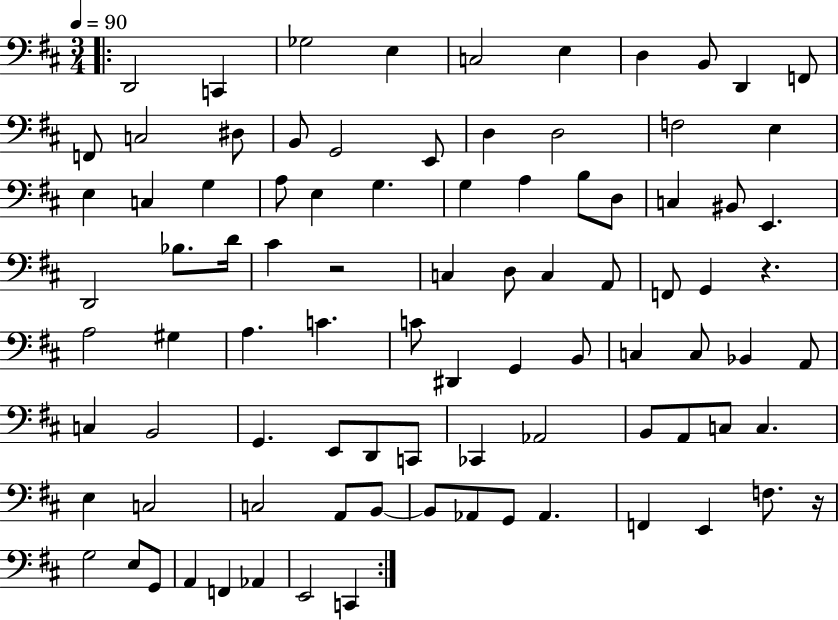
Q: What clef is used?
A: bass